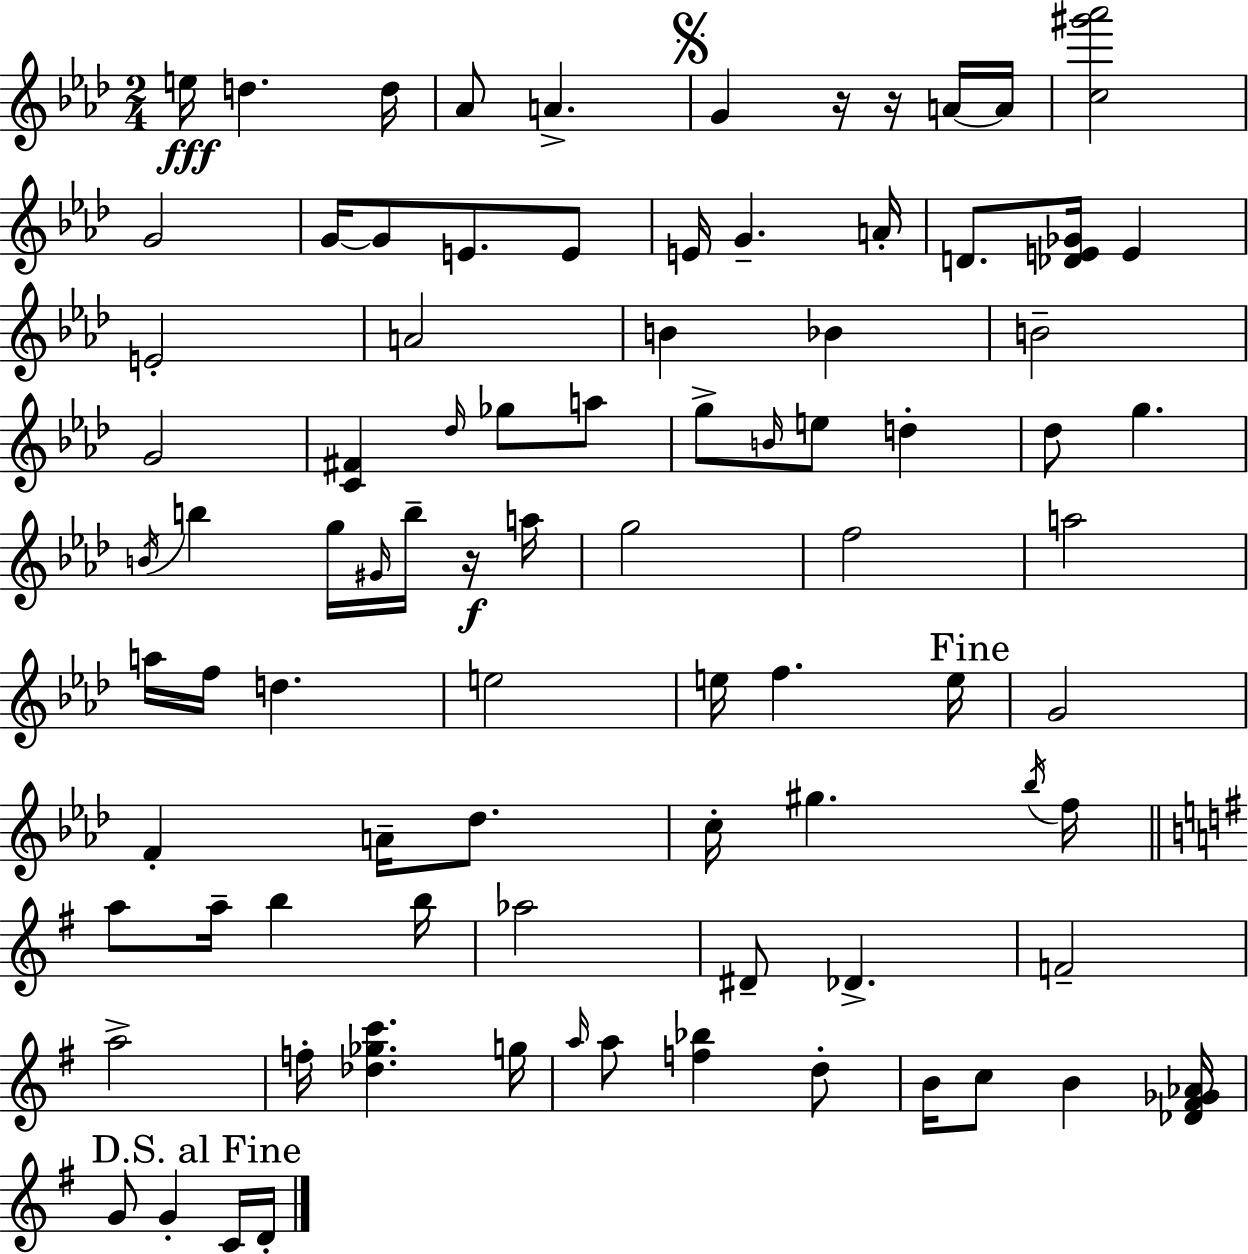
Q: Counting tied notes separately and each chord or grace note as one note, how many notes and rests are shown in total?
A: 87